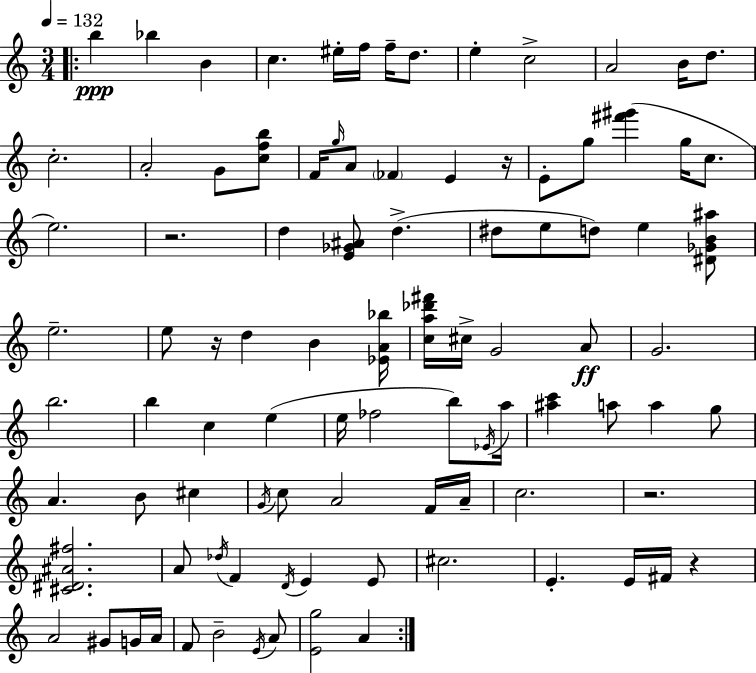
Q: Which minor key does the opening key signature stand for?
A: A minor